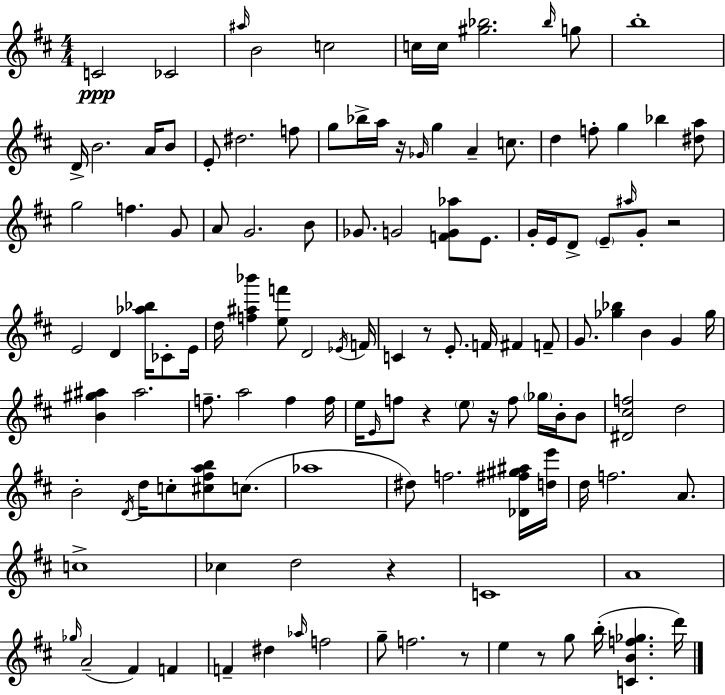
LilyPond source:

{
  \clef treble
  \numericTimeSignature
  \time 4/4
  \key d \major
  c'2\ppp ces'2 | \grace { ais''16 } b'2 c''2 | c''16 c''16 <gis'' bes''>2. \grace { bes''16 } g''8 | b''1-. | \break d'16-> b'2. a'16 b'8 | e'8-. dis''2. f''8 | g''8 bes''16-> a''16 r16 \grace { ges'16 } g''4 a'4-- c''8. | d''4 f''8-. g''4 bes''4 <dis'' a''>8 | \break g''2 f''4. g'8 | a'8 g'2. b'8 | ges'8. g'2 <f' g' aes''>8 e'8. | g'16-. e'16 d'8-> \parenthesize e'8-- \grace { ais''16 } g'8-. r2 | \break e'2 d'4 <aes'' bes''>16 ces'8-. e'16 | d''16 <f'' ais'' bes'''>4 <e'' f'''>8 d'2 \acciaccatura { ees'16 } f'16 | c'4 r8 e'8.-. f'16 fis'4 f'8-- | g'8. <ges'' bes''>4 b'4 g'4 ges''16 | \break <b' gis'' ais''>4 ais''2. | f''8.-- a''2 f''4 f''16 | e''16 \grace { e'16 } f''8 r4 \parenthesize e''8 r16 f''8 \parenthesize ges''16 b'16-. b'8 | <dis' cis'' f''>2 d''2 | \break b'2-. \acciaccatura { d'16 } d''16 c''8-. <cis'' fis'' a'' b''>8 c''8.( | aes''1 | dis''8) f''2. <des' fis'' gis'' ais''>16 <d'' e'''>16 | d''16 f''2. a'8. | \break c''1-> | ces''4 d''2 r4 | c'1 | a'1 | \break \grace { ges''16 }( a'2-- fis'4) f'4 | f'4-- dis''4 \grace { aes''16 } f''2 | g''8-- f''2. r8 | e''4 r8 g''8 b''16-.( <c' b' f'' ges''>4. d'''16) | \break \bar "|."
}